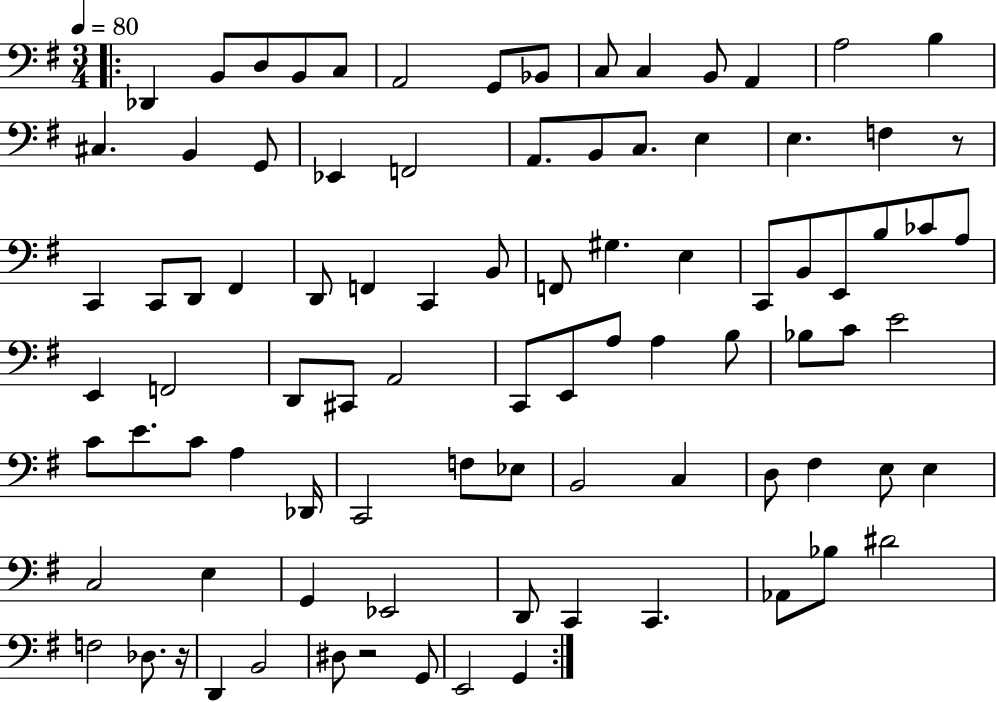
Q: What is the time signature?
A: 3/4